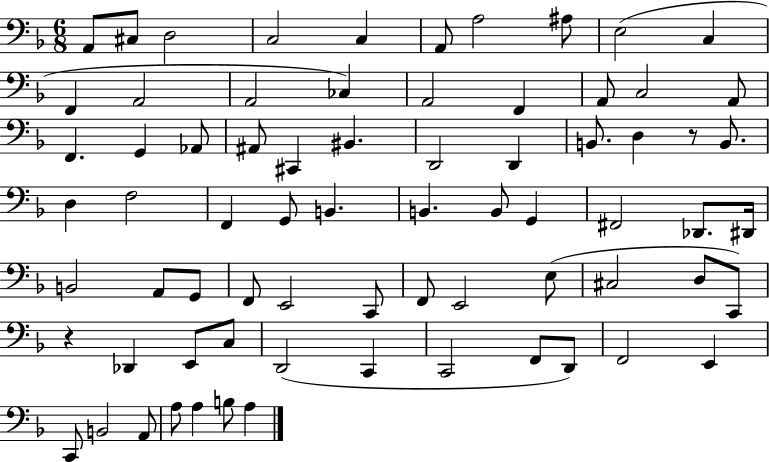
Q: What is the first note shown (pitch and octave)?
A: A2